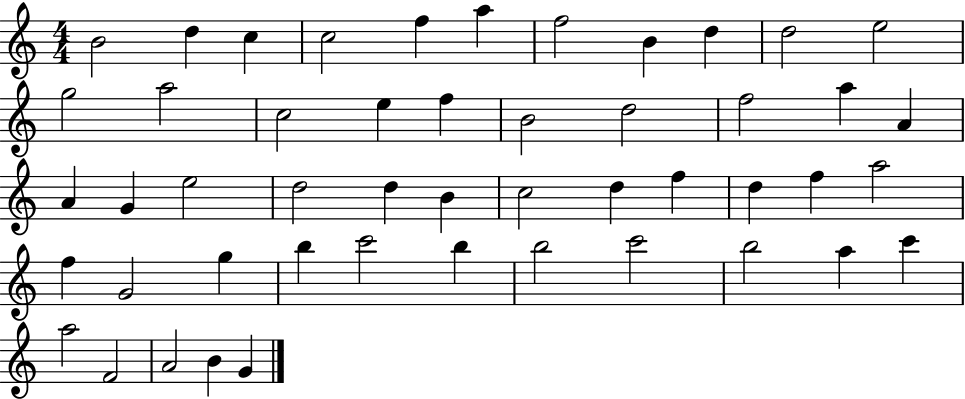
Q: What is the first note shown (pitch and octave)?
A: B4